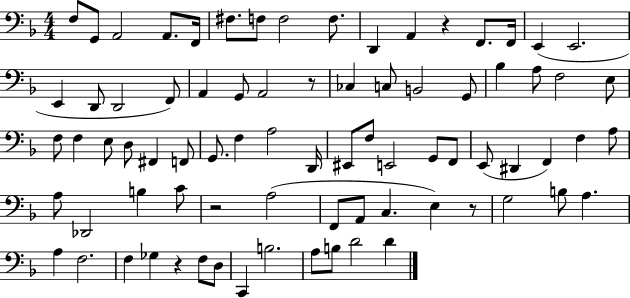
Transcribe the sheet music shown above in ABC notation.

X:1
T:
M:4/4
L:1/8
K:F clef=bass
F, G,, A,,4 A,,3/2 F,,/2 | ^F,3/2 =F, =F,4 =F,3/2 | D,,2 A,,2 z2 F,,3/2 F,,/2 | (E,,2 E,,6 |
E,,2 D,, D,,4 F,,) | A,,2 G,, A,,4 z | _C,2 =C, =B,,4 G,, | B,2 A, F,4 E, |
F, F,2 E, D, ^F,,2 =F,, | G,,3/2 F,2 A,4 D,,/2 | ^E,, F, =E,,4 G,, F,, | (E,, ^D,,2 F,,2) F,2 A, |
A, _D,,4 =B,2 C | z4 (A,4 | F,, A,, C,3 E,2) z | G,4 =B, A,3 |
A,2 F,6 | F,2 _G,2 z2 F, D, | C,,2 =B,6 | A, =B, D4 D2 |]